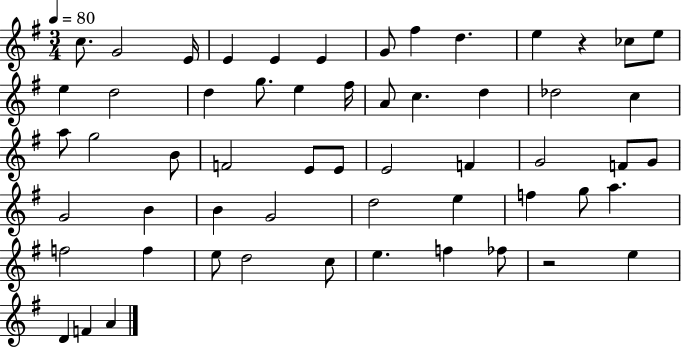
X:1
T:
M:3/4
L:1/8
Q:1/4=80
K:G
c3/2 G4 E/2 | E2 E2 E2 | G f2 d3 | e2 z2 _c e |
e2 d4 | d2 g3/2 e2 f/2 | A c3 d2 | _d4 c2 |
a g4 B | =F4 E E | E4 =F2 | G4 =F G |
G4 B2 | B2 G4 | d4 e2 | =f2 g a3 |
=f4 =f2 | e d4 c | e3 =f2 _f | z4 e2 |
D2 =F2 A2 |]